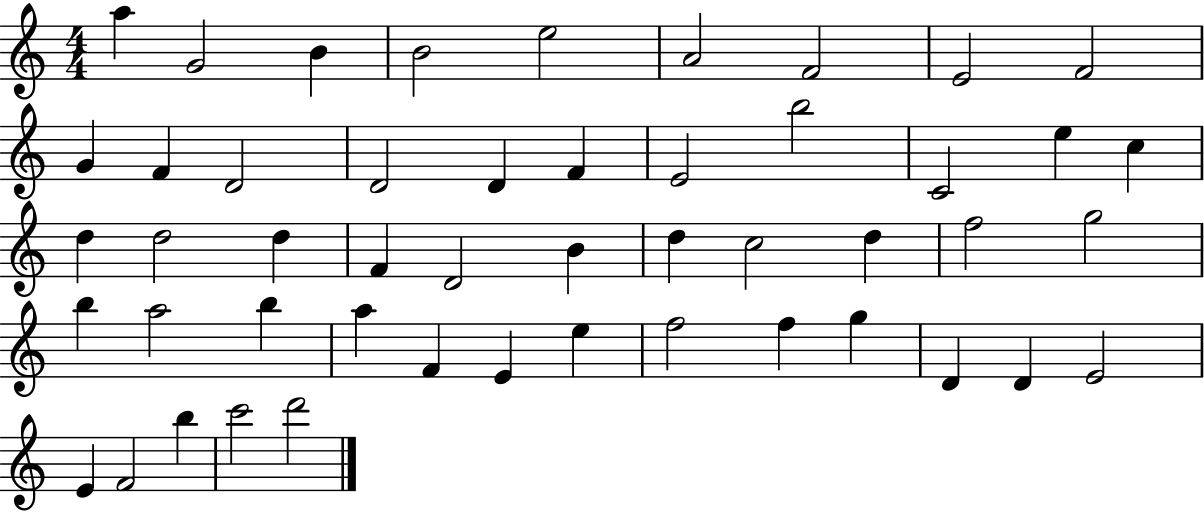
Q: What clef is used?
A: treble